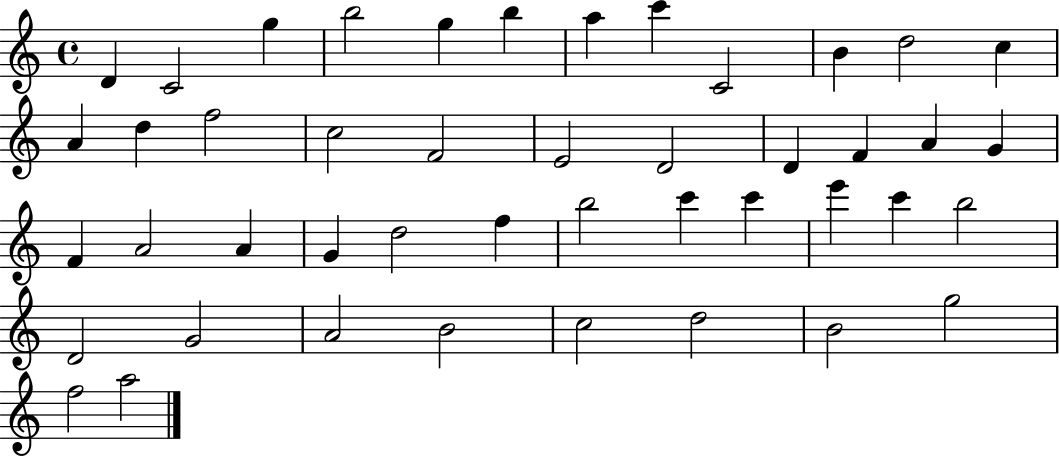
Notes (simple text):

D4/q C4/h G5/q B5/h G5/q B5/q A5/q C6/q C4/h B4/q D5/h C5/q A4/q D5/q F5/h C5/h F4/h E4/h D4/h D4/q F4/q A4/q G4/q F4/q A4/h A4/q G4/q D5/h F5/q B5/h C6/q C6/q E6/q C6/q B5/h D4/h G4/h A4/h B4/h C5/h D5/h B4/h G5/h F5/h A5/h